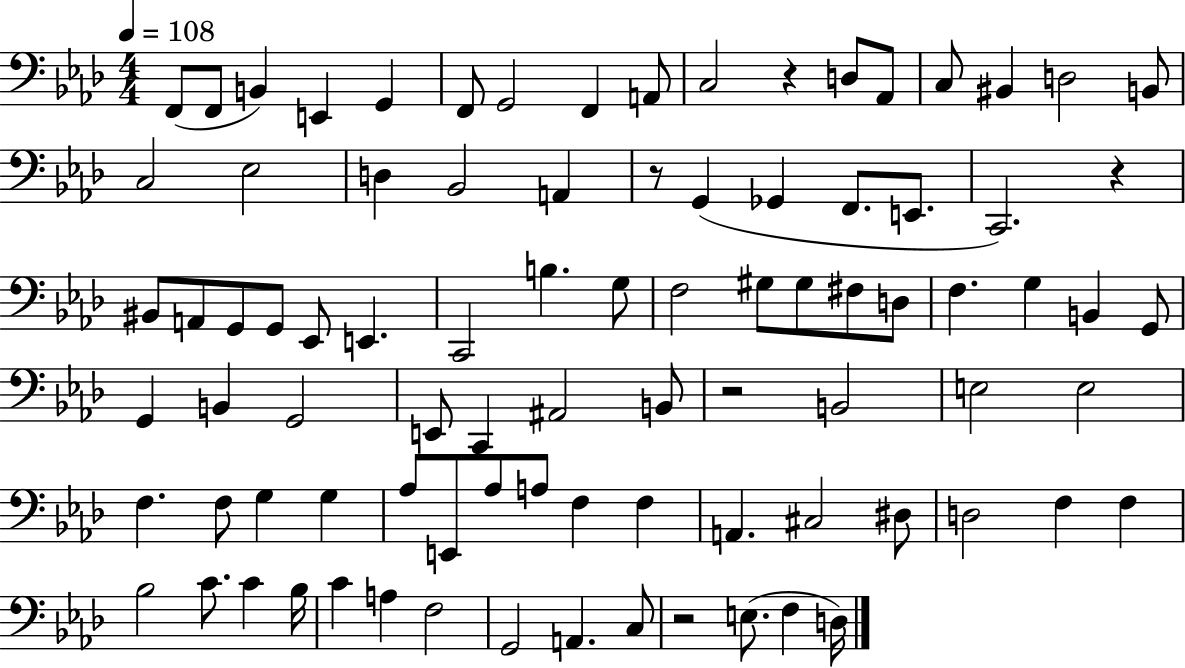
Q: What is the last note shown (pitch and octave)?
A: D3